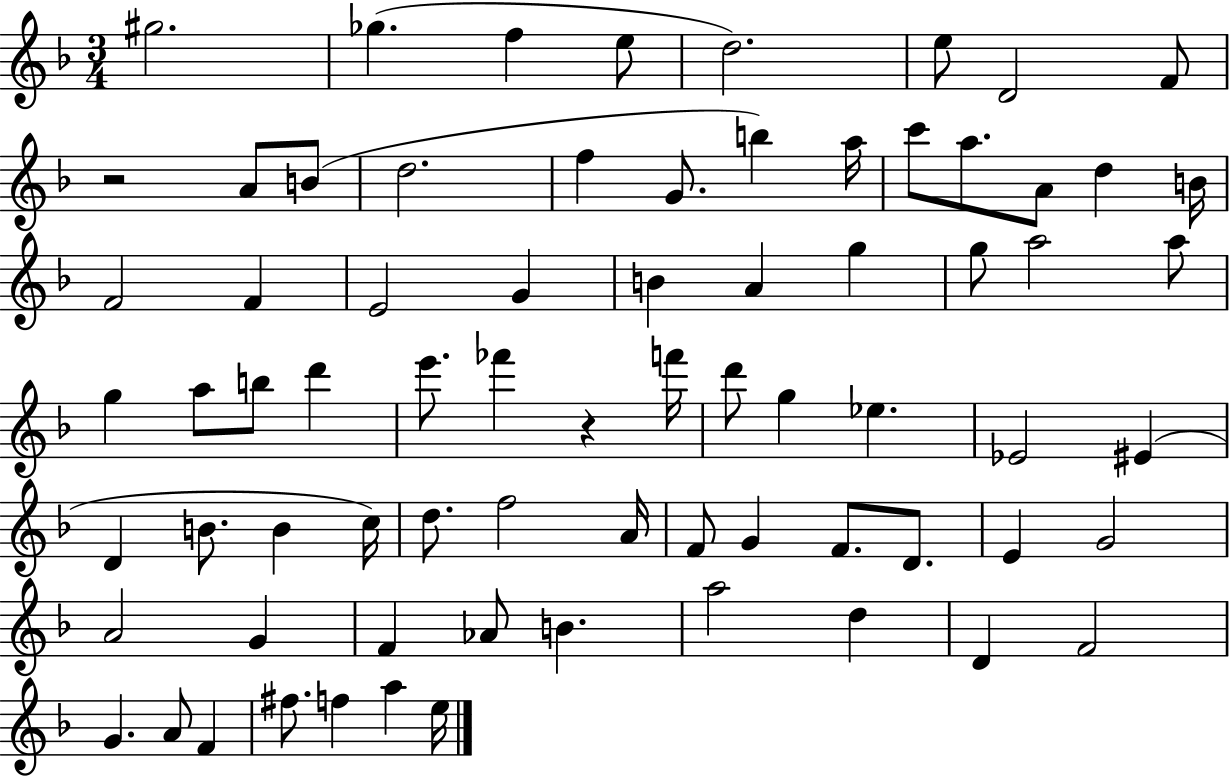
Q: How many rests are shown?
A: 2